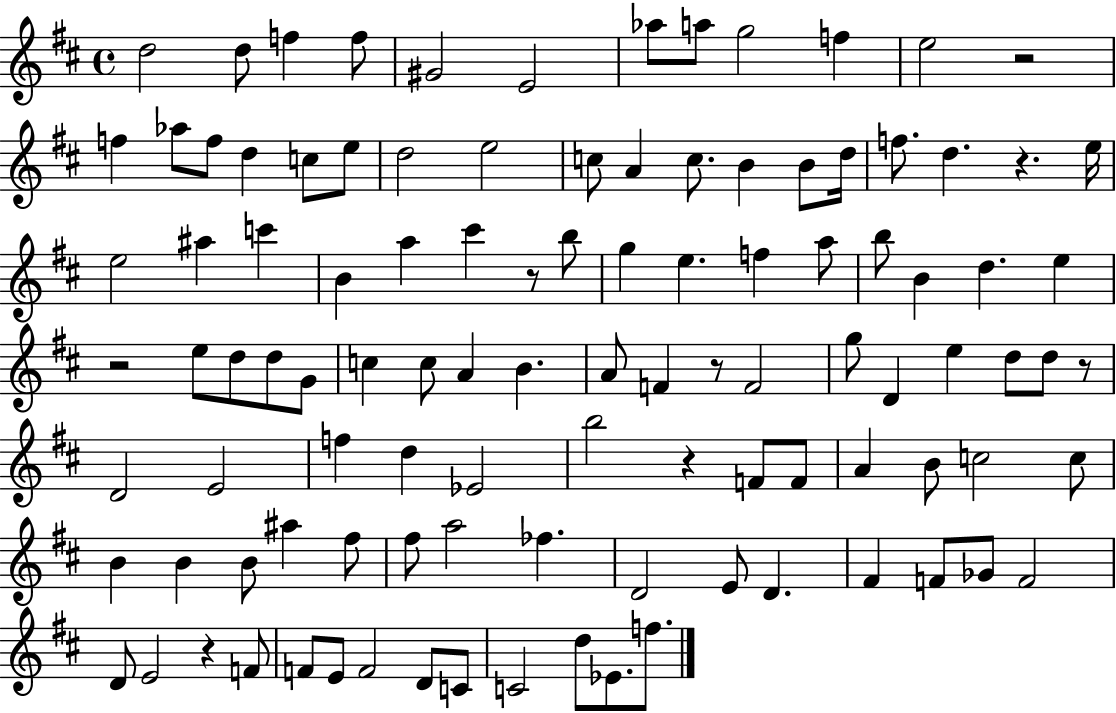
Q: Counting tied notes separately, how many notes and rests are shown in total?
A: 106